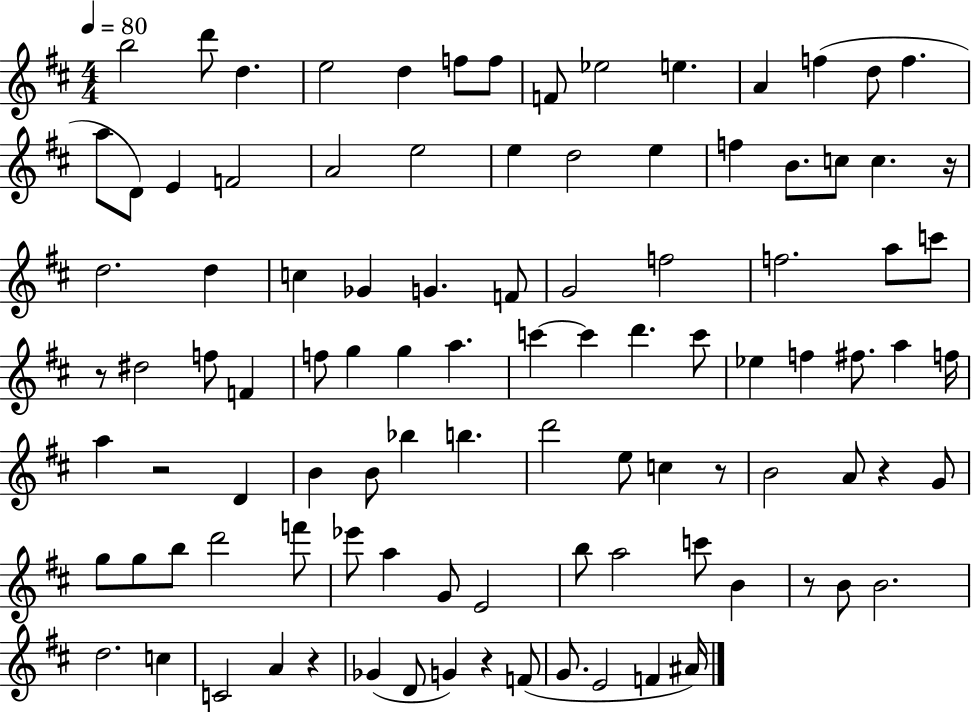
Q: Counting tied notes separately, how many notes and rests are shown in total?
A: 101